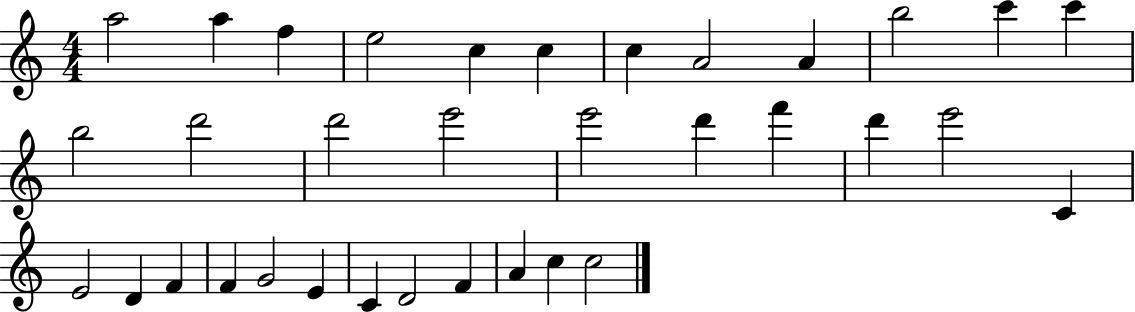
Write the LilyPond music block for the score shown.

{
  \clef treble
  \numericTimeSignature
  \time 4/4
  \key c \major
  a''2 a''4 f''4 | e''2 c''4 c''4 | c''4 a'2 a'4 | b''2 c'''4 c'''4 | \break b''2 d'''2 | d'''2 e'''2 | e'''2 d'''4 f'''4 | d'''4 e'''2 c'4 | \break e'2 d'4 f'4 | f'4 g'2 e'4 | c'4 d'2 f'4 | a'4 c''4 c''2 | \break \bar "|."
}